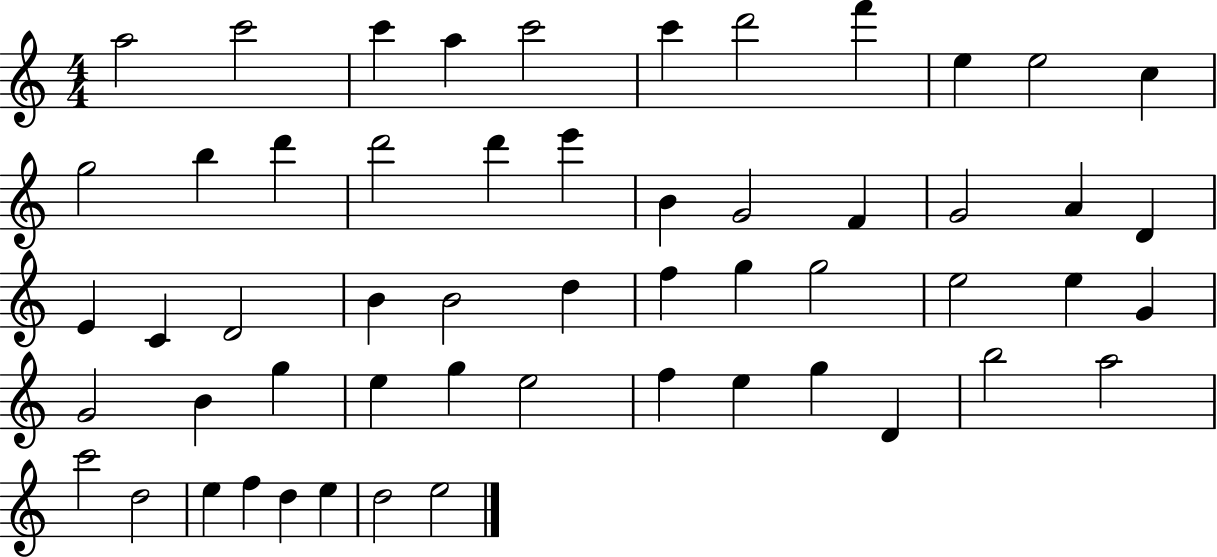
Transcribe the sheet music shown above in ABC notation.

X:1
T:
M:4/4
L:1/8
K:C
a4 c'4 | c'2 a2 c'4 | c'2 d'4 f'2 | e2 e4 c2 |
g4 b2 d'2 | d'4 d'2 e'2 | B2 G4 F2 | G4 A2 D2 |
E2 C2 D4 | B2 B4 d2 | f2 g2 g4 | e4 e2 G2 |
G4 B2 g2 | e2 g2 e4 | f2 e2 g2 D2 | b4 a4 |
c'4 d4 | e2 f2 d2 e2 | d4 e4 |]